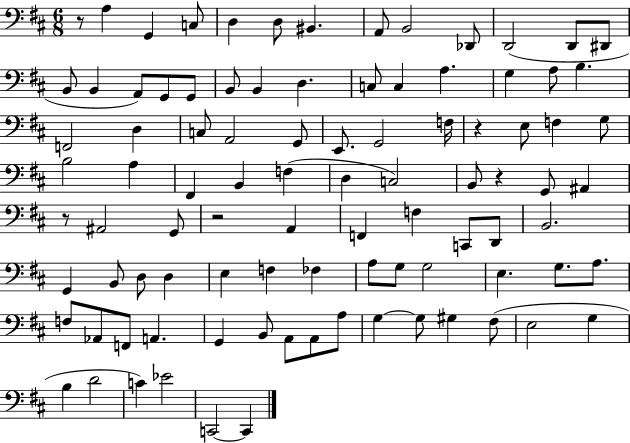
R/e A3/q G2/q C3/e D3/q D3/e B#2/q. A2/e B2/h Db2/e D2/h D2/e D#2/e B2/e B2/q A2/e G2/e G2/e B2/e B2/q D3/q. C3/e C3/q A3/q. G3/q A3/e B3/q. F2/h D3/q C3/e A2/h G2/e E2/e. G2/h F3/s R/q E3/e F3/q G3/e B3/h A3/q F#2/q B2/q F3/q D3/q C3/h B2/e R/q G2/e A#2/q R/e A#2/h G2/e R/h A2/q F2/q F3/q C2/e D2/e B2/h. G2/q B2/e D3/e D3/q E3/q F3/q Fb3/q A3/e G3/e G3/h E3/q. G3/e. A3/e. F3/e Ab2/e F2/e A2/q. G2/q B2/e A2/e A2/e A3/e G3/q G3/e G#3/q F#3/e E3/h G3/q B3/q D4/h C4/q Eb4/h C2/h C2/q